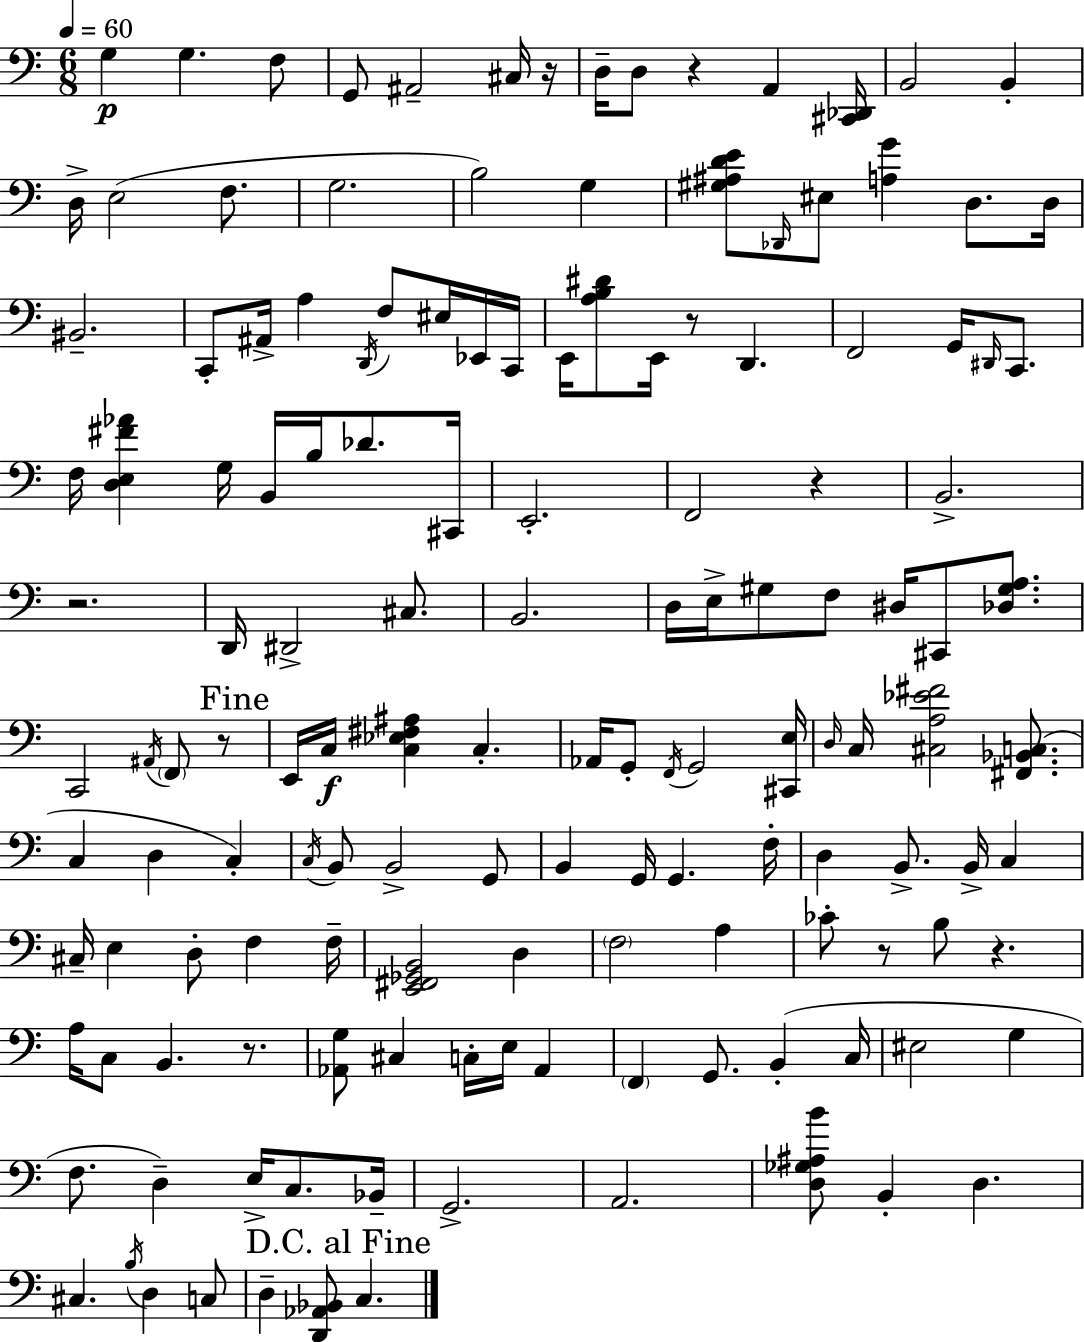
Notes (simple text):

G3/q G3/q. F3/e G2/e A#2/h C#3/s R/s D3/s D3/e R/q A2/q [C#2,Db2]/s B2/h B2/q D3/s E3/h F3/e. G3/h. B3/h G3/q [G#3,A#3,D4,E4]/e {Db2/s} E#3/e [A3,G4]/q D3/e. D3/s B#2/h. C2/e A#2/s A3/q {D2/s} F3/e E#3/s Eb2/s C2/s E2/s [A3,B3,D#4]/e E2/s R/e D2/q. F2/h G2/s {D#2/s} C2/e. F3/s [D3,E3,F#4,Ab4]/q G3/s B2/s B3/s Db4/e. C#2/s E2/h. F2/h R/q B2/h. R/h. D2/s D#2/h C#3/e. B2/h. D3/s E3/s G#3/e F3/e D#3/s C#2/e [Db3,G#3,A3]/e. C2/h {A#2/s} F2/e R/e E2/s C3/s [C3,Eb3,F#3,A#3]/q C3/q. Ab2/s G2/e {F2/s} G2/h [C#2,E3]/s {D3/s} C3/s [C#3,A3,Eb4,F#4]/h [F#2,Bb2,C3]/e. C3/q D3/q C3/q {C3/s} B2/e B2/h G2/e B2/q G2/s G2/q. F3/s D3/q B2/e. B2/s C3/q C#3/s E3/q D3/e F3/q F3/s [E2,F#2,Gb2,B2]/h D3/q F3/h A3/q Cb4/e R/e B3/e R/q. A3/s C3/e B2/q. R/e. [Ab2,G3]/e C#3/q C3/s E3/s Ab2/q F2/q G2/e. B2/q C3/s E#3/h G3/q F3/e. D3/q E3/s C3/e. Bb2/s G2/h. A2/h. [D3,Gb3,A#3,B4]/e B2/q D3/q. C#3/q. {B3/s} D3/q C3/e D3/q [D2,Ab2,Bb2]/e C3/q.